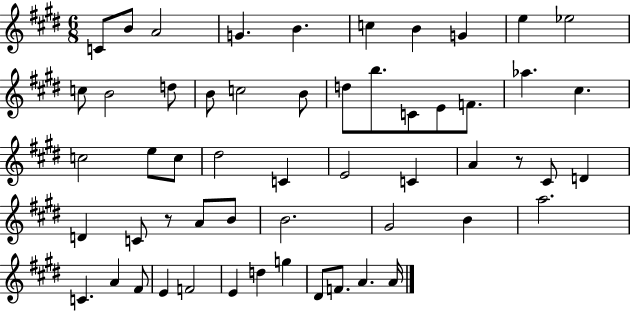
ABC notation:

X:1
T:
M:6/8
L:1/8
K:E
=C B A4 | =G3 B3 | =c2 B2 =G2 | e2 _e4 |
=c B4 =d | B =c4 B | =d b3/2 =C E =F3/2 | _a3 c3 |
=c4 e =c | d4 =C2 | E4 =C2 | A2 z C =D2 |
=D2 =C z A B | B6 | G4 B2 | a6 |
=C3 A2 F | E2 =F4 | E2 =d2 =g2 | D =F3/2 A3 A/2 |]